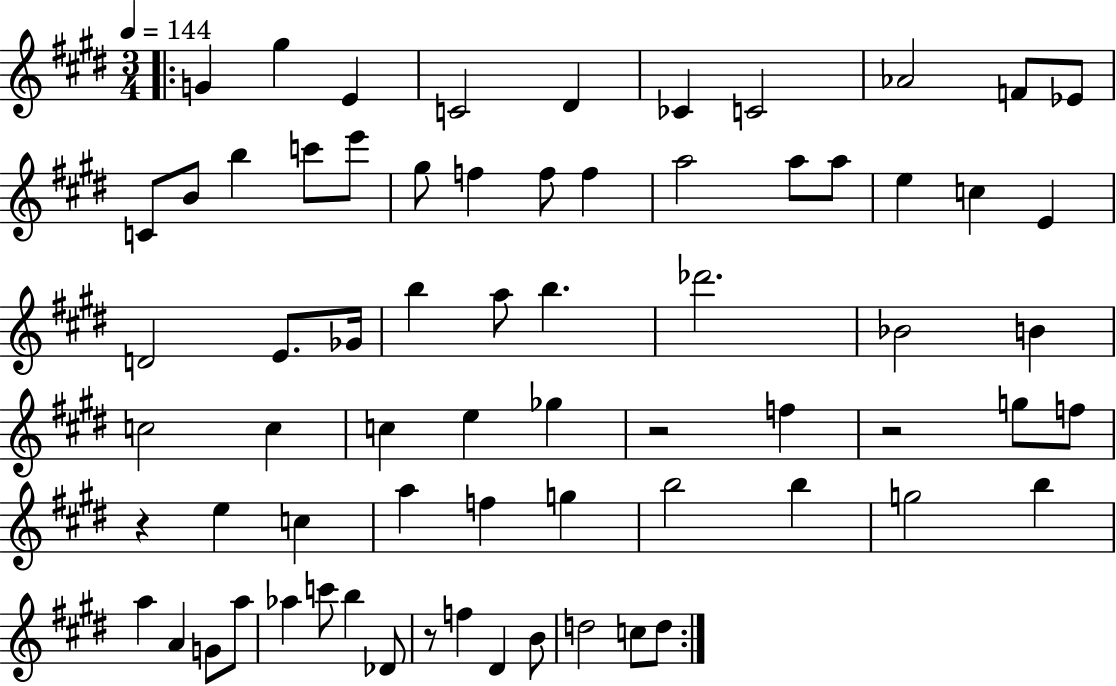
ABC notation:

X:1
T:
M:3/4
L:1/8
Q:1/4=144
K:E
|: =G2 ^g2 E2 | =C4 D2 | _C2 =C4 | _A4 =F _E |
=C B b2 =c' e' | g =f2 =f =f2 | a4 a a | e2 =c2 E2 |
=D4 E3/2 _G/2 | b2 a b3 | _d'6 | _B4 =B2 |
=c4 =c2 | =c2 e2 _g2 | z4 =f2 | z4 =g =f |
z2 e2 =c2 | a2 =f2 =g2 | b4 b2 | =g4 b2 |
a2 A2 =G a | _a2 =c' b2 _D | z =f2 D2 B | =d4 =c =d :|